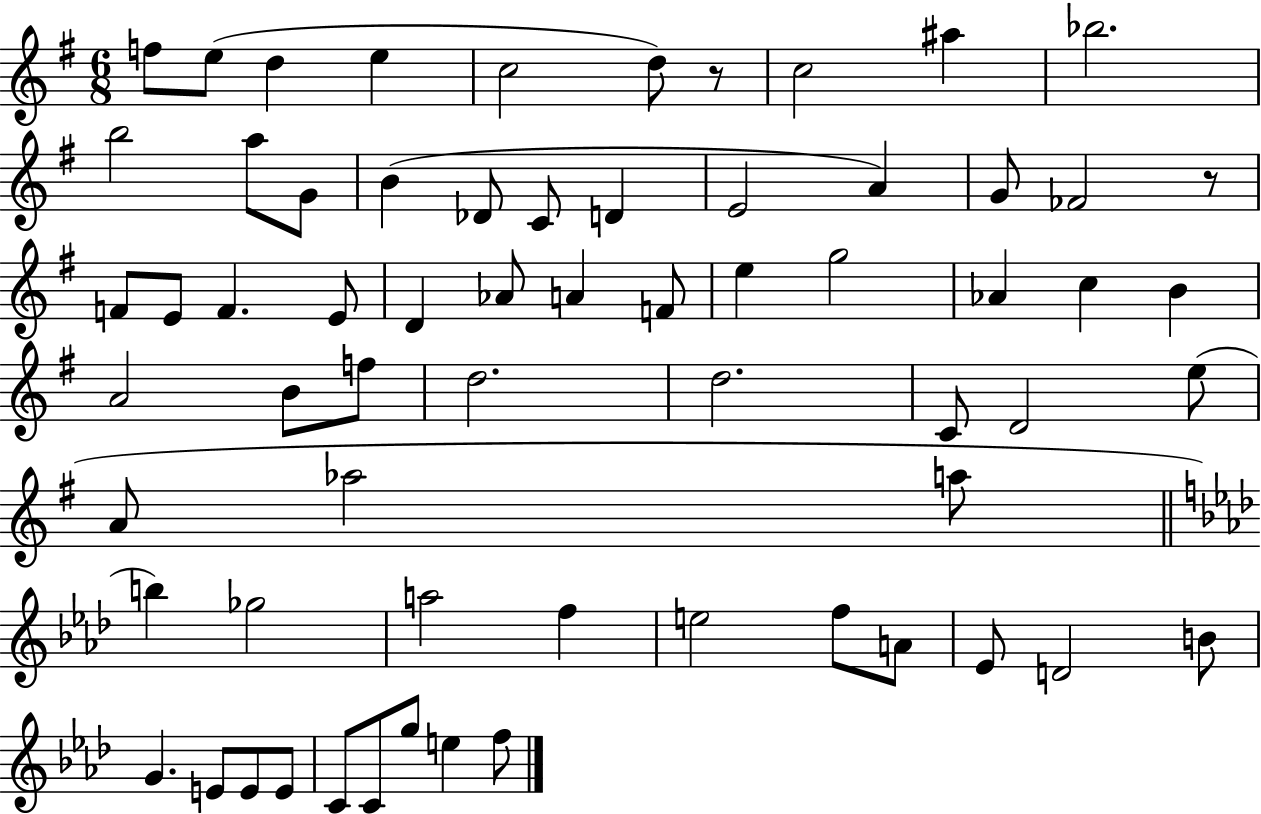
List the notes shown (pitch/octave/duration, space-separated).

F5/e E5/e D5/q E5/q C5/h D5/e R/e C5/h A#5/q Bb5/h. B5/h A5/e G4/e B4/q Db4/e C4/e D4/q E4/h A4/q G4/e Fb4/h R/e F4/e E4/e F4/q. E4/e D4/q Ab4/e A4/q F4/e E5/q G5/h Ab4/q C5/q B4/q A4/h B4/e F5/e D5/h. D5/h. C4/e D4/h E5/e A4/e Ab5/h A5/e B5/q Gb5/h A5/h F5/q E5/h F5/e A4/e Eb4/e D4/h B4/e G4/q. E4/e E4/e E4/e C4/e C4/e G5/e E5/q F5/e